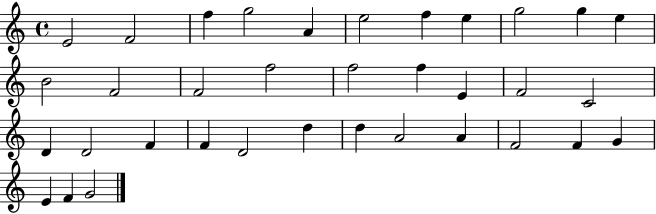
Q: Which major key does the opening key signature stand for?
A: C major